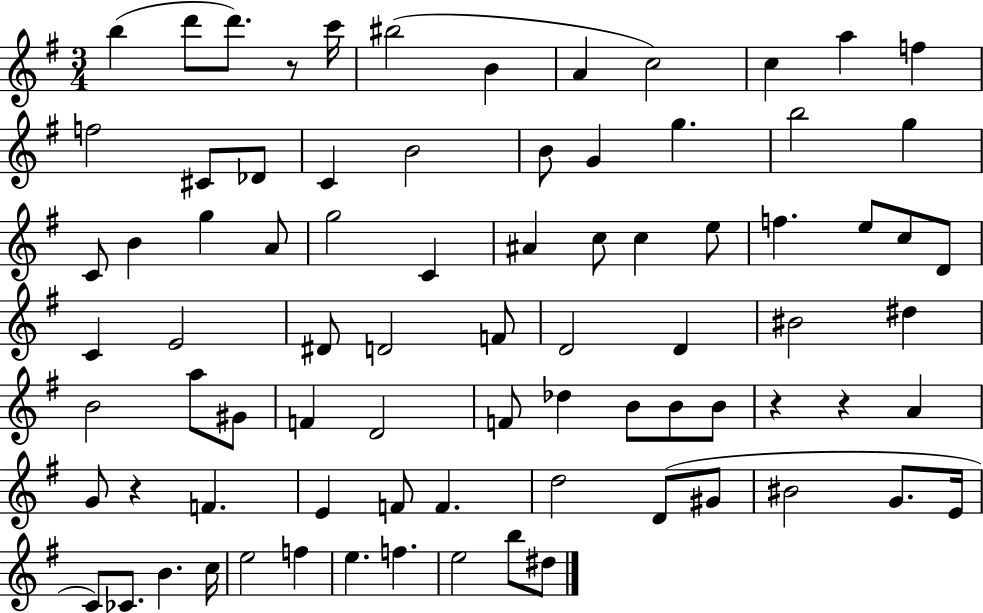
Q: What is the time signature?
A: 3/4